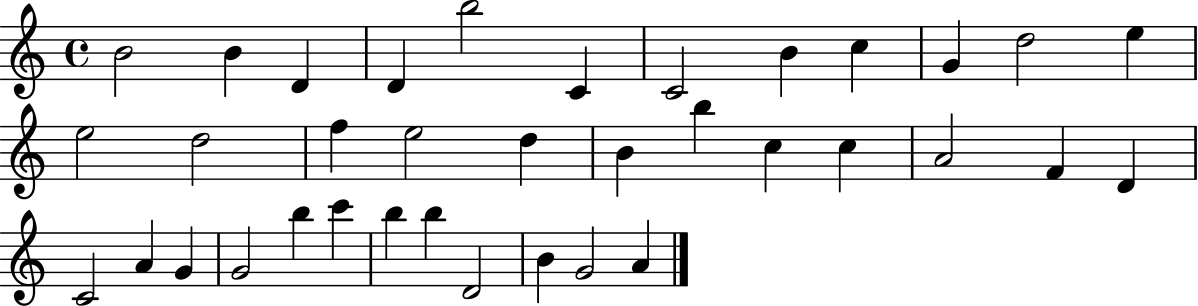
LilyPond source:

{
  \clef treble
  \time 4/4
  \defaultTimeSignature
  \key c \major
  b'2 b'4 d'4 | d'4 b''2 c'4 | c'2 b'4 c''4 | g'4 d''2 e''4 | \break e''2 d''2 | f''4 e''2 d''4 | b'4 b''4 c''4 c''4 | a'2 f'4 d'4 | \break c'2 a'4 g'4 | g'2 b''4 c'''4 | b''4 b''4 d'2 | b'4 g'2 a'4 | \break \bar "|."
}